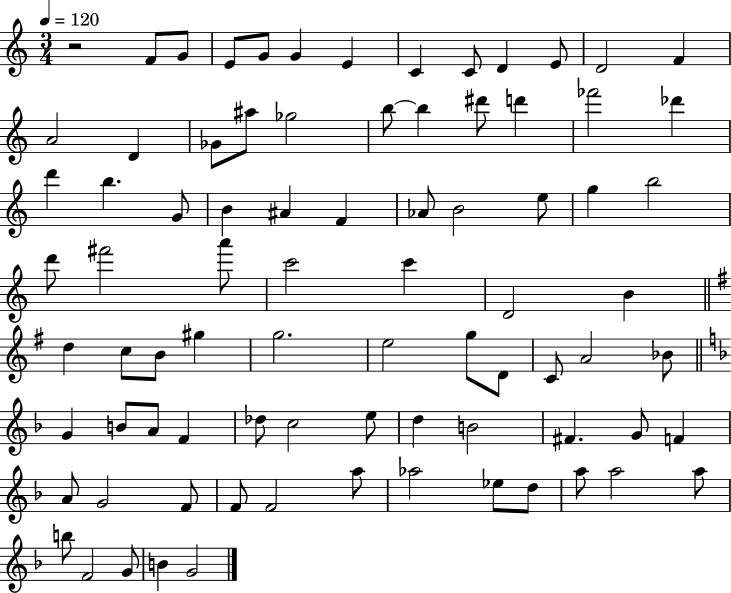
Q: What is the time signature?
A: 3/4